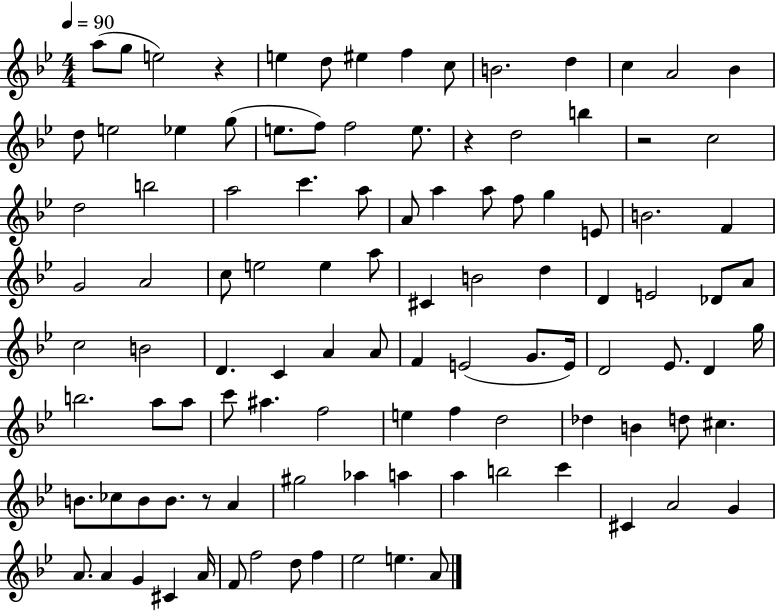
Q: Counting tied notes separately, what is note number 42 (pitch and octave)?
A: E5